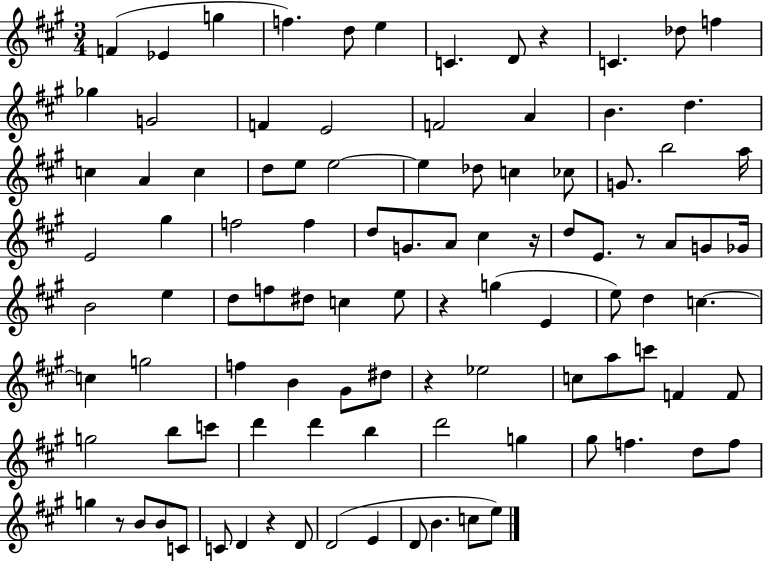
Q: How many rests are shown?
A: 7